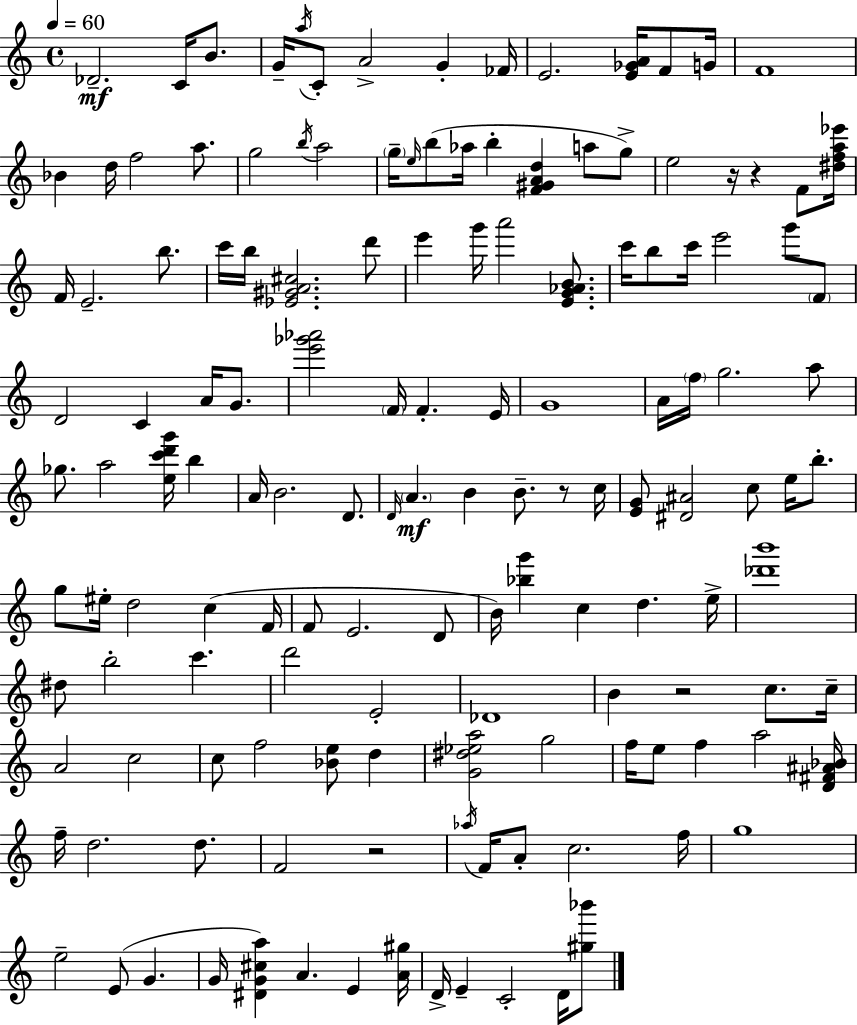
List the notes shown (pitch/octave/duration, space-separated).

Db4/h. C4/s B4/e. G4/s {A5/s} C4/e A4/h G4/q Fb4/s E4/h. [E4,Gb4,A4]/s F4/e G4/s F4/w Bb4/q D5/s F5/h A5/e. G5/h {B5/s} A5/h G5/s {E5/s} B5/e Ab5/s B5/q [F4,G#4,A4,D5]/q A5/e G5/e E5/h R/s R/q F4/e [D#5,F5,A5,Eb6]/s F4/s E4/h. B5/e. C6/s B5/s [Eb4,G#4,A4,C#5]/h. D6/e E6/q G6/s A6/h [E4,G4,Ab4,B4]/e. C6/s B5/e C6/s E6/h G6/e F4/e D4/h C4/q A4/s G4/e. [E6,Gb6,Ab6]/h F4/s F4/q. E4/s G4/w A4/s F5/s G5/h. A5/e Gb5/e. A5/h [E5,C6,D6,G6]/s B5/q A4/s B4/h. D4/e. {D4/s} A4/q. B4/q B4/e. R/e C5/s [E4,G4]/e [D#4,A#4]/h C5/e E5/s B5/e. G5/e E#5/s D5/h C5/q F4/s F4/e E4/h. D4/e B4/s [Bb5,G6]/q C5/q D5/q. E5/s [Db6,B6]/w D#5/e B5/h C6/q. D6/h E4/h Db4/w B4/q R/h C5/e. C5/s A4/h C5/h C5/e F5/h [Bb4,E5]/e D5/q [G4,D#5,Eb5,A5]/h G5/h F5/s E5/e F5/q A5/h [D4,F#4,A#4,Bb4]/s F5/s D5/h. D5/e. F4/h R/h {Ab5/s} F4/s A4/e C5/h. F5/s G5/w E5/h E4/e G4/q. G4/s [D#4,G4,C#5,A5]/q A4/q. E4/q [A4,G#5]/s D4/s E4/q C4/h D4/s [G#5,Bb6]/e